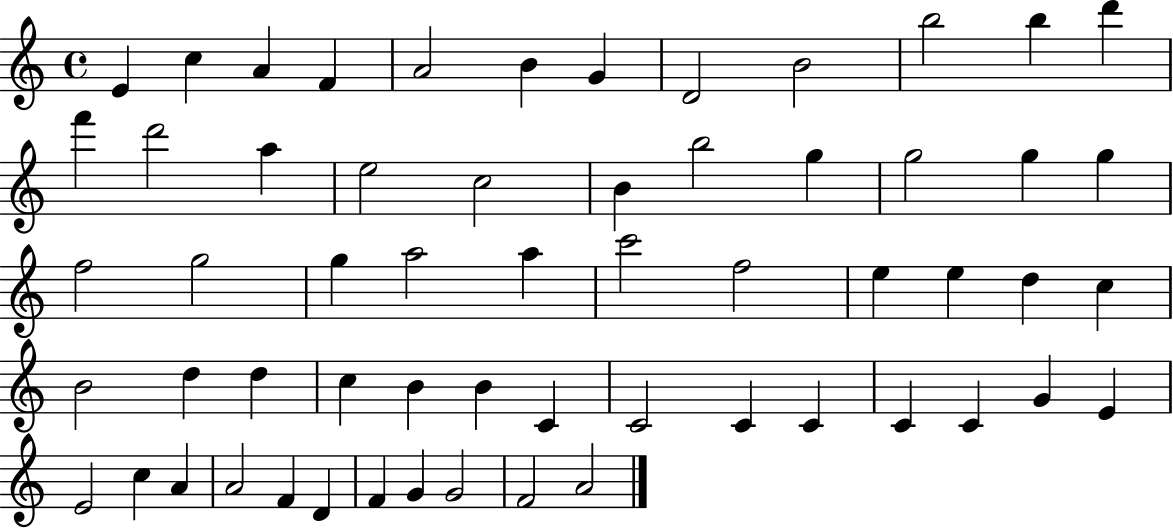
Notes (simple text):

E4/q C5/q A4/q F4/q A4/h B4/q G4/q D4/h B4/h B5/h B5/q D6/q F6/q D6/h A5/q E5/h C5/h B4/q B5/h G5/q G5/h G5/q G5/q F5/h G5/h G5/q A5/h A5/q C6/h F5/h E5/q E5/q D5/q C5/q B4/h D5/q D5/q C5/q B4/q B4/q C4/q C4/h C4/q C4/q C4/q C4/q G4/q E4/q E4/h C5/q A4/q A4/h F4/q D4/q F4/q G4/q G4/h F4/h A4/h